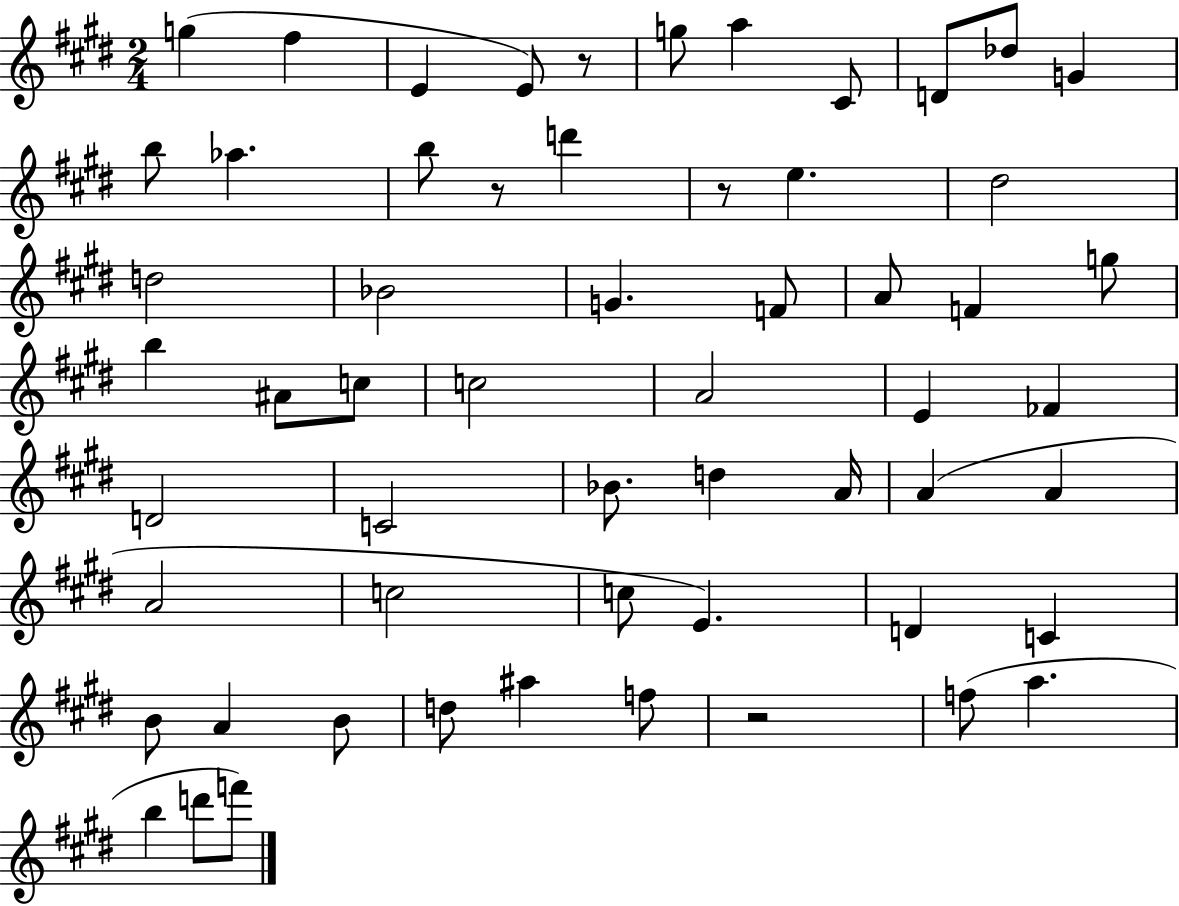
{
  \clef treble
  \numericTimeSignature
  \time 2/4
  \key e \major
  g''4( fis''4 | e'4 e'8) r8 | g''8 a''4 cis'8 | d'8 des''8 g'4 | \break b''8 aes''4. | b''8 r8 d'''4 | r8 e''4. | dis''2 | \break d''2 | bes'2 | g'4. f'8 | a'8 f'4 g''8 | \break b''4 ais'8 c''8 | c''2 | a'2 | e'4 fes'4 | \break d'2 | c'2 | bes'8. d''4 a'16 | a'4( a'4 | \break a'2 | c''2 | c''8 e'4.) | d'4 c'4 | \break b'8 a'4 b'8 | d''8 ais''4 f''8 | r2 | f''8( a''4. | \break b''4 d'''8 f'''8) | \bar "|."
}